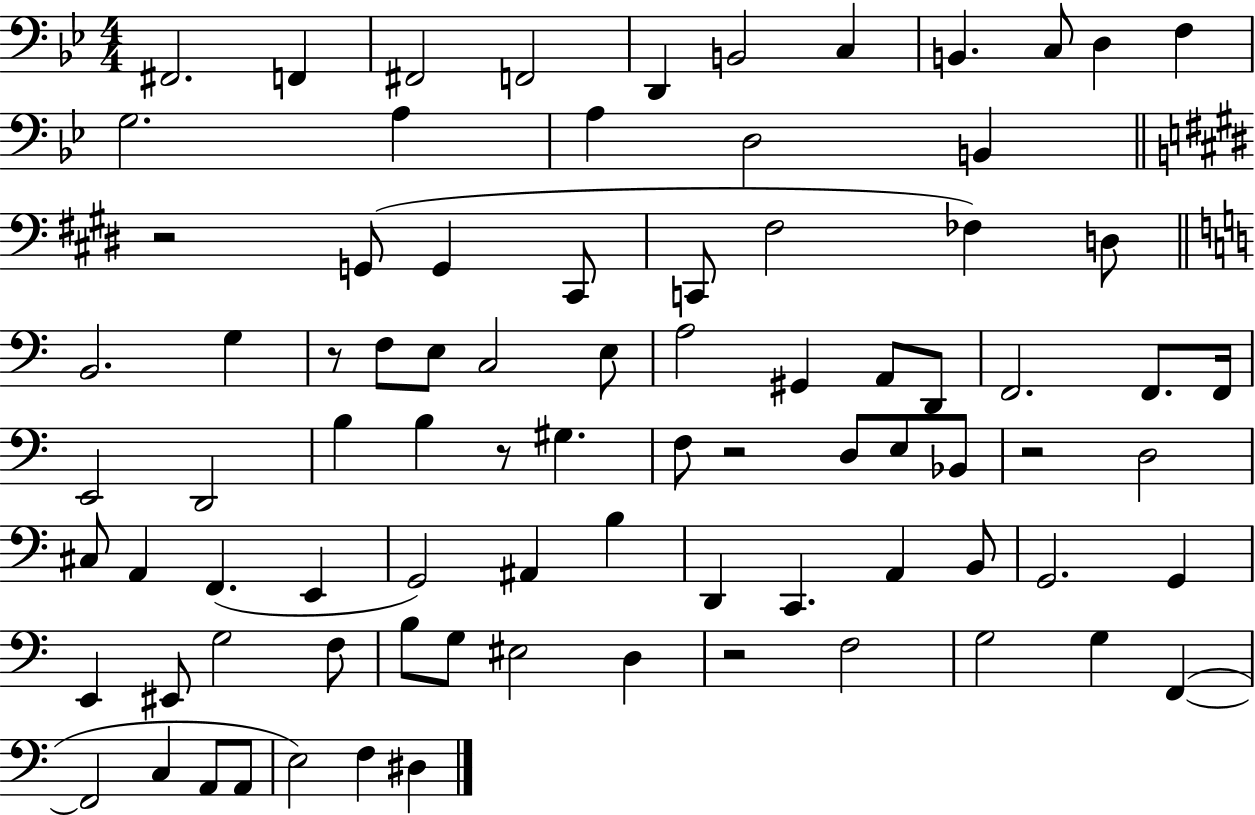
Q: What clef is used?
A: bass